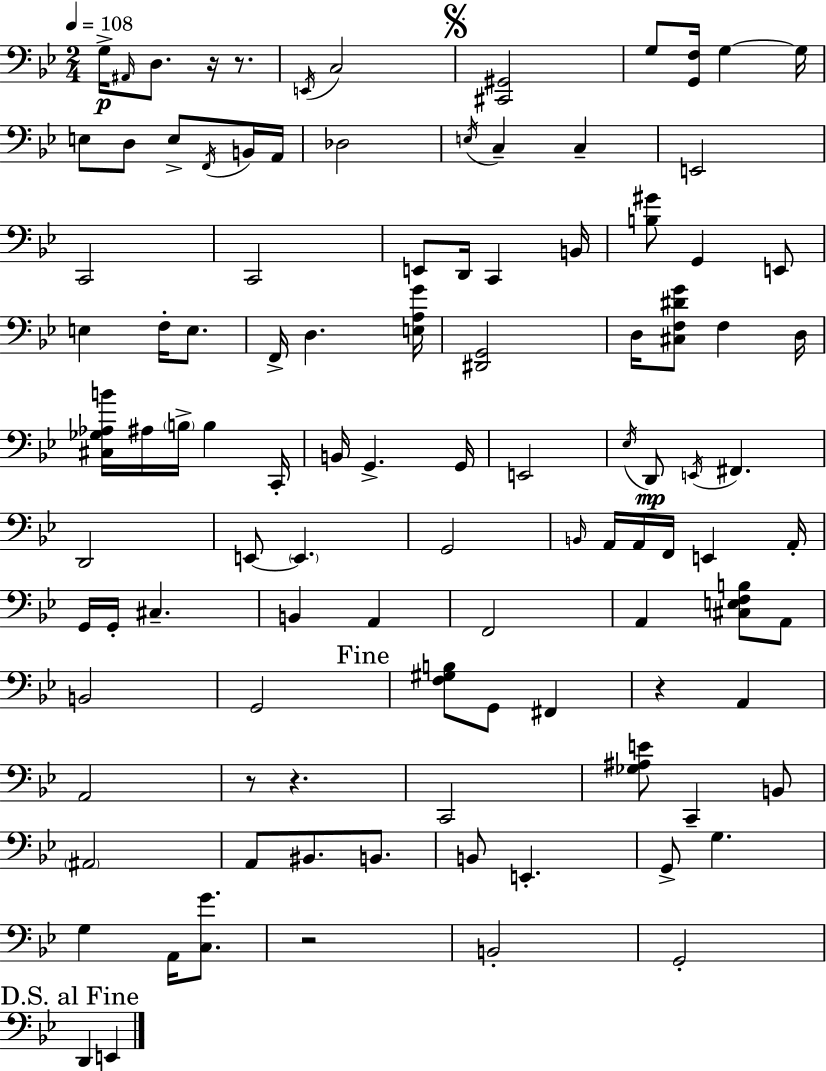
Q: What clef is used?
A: bass